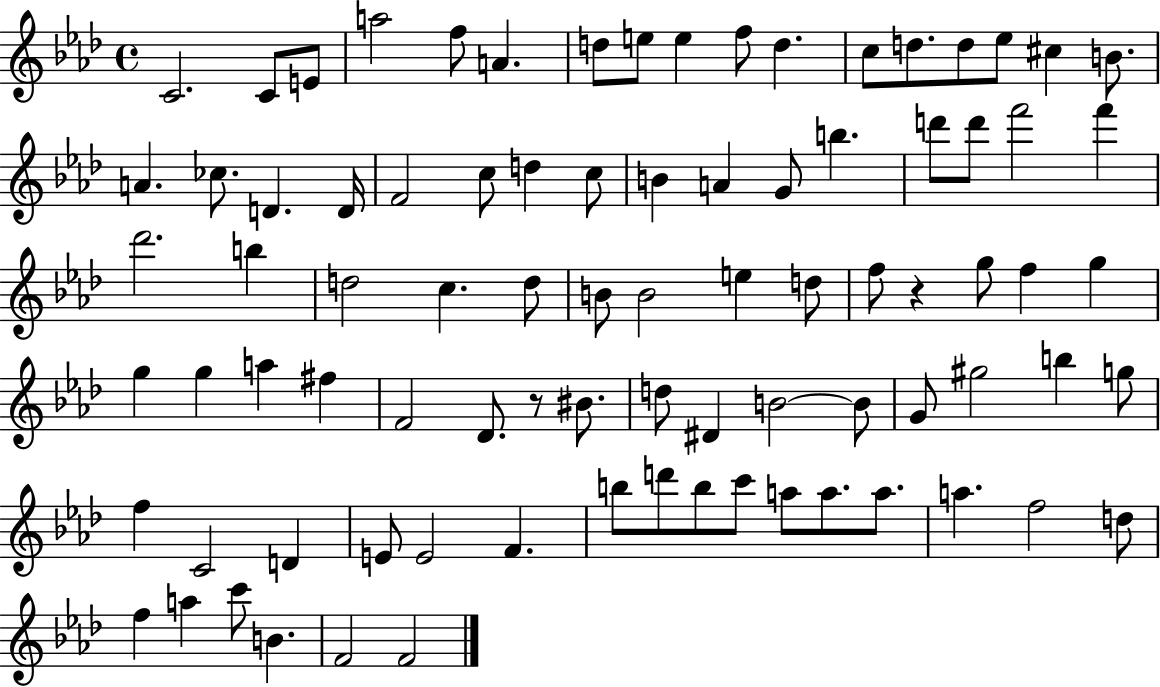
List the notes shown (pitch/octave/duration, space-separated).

C4/h. C4/e E4/e A5/h F5/e A4/q. D5/e E5/e E5/q F5/e D5/q. C5/e D5/e. D5/e Eb5/e C#5/q B4/e. A4/q. Cb5/e. D4/q. D4/s F4/h C5/e D5/q C5/e B4/q A4/q G4/e B5/q. D6/e D6/e F6/h F6/q Db6/h. B5/q D5/h C5/q. D5/e B4/e B4/h E5/q D5/e F5/e R/q G5/e F5/q G5/q G5/q G5/q A5/q F#5/q F4/h Db4/e. R/e B#4/e. D5/e D#4/q B4/h B4/e G4/e G#5/h B5/q G5/e F5/q C4/h D4/q E4/e E4/h F4/q. B5/e D6/e B5/e C6/e A5/e A5/e. A5/e. A5/q. F5/h D5/e F5/q A5/q C6/e B4/q. F4/h F4/h